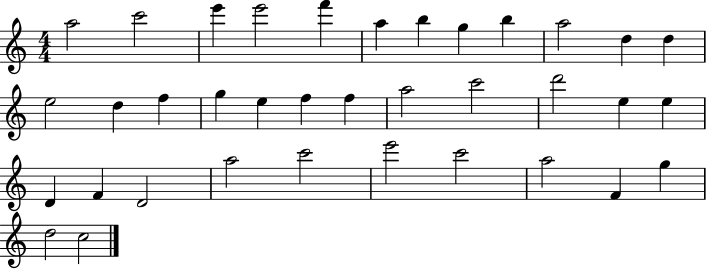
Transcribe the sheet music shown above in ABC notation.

X:1
T:
M:4/4
L:1/8
K:C
a4 c'4 | e'2 e'4 f'2 | a2 b2 g2 b2 | a4 d2 d2 |
e4 d2 f2 | g2 e2 f2 f2 | a4 c'4 | d'4 e2 e2 |
D2 F2 D4 | a4 c'4 | e'4 c'4 | a4 F2 g2 |
d4 c4 |]